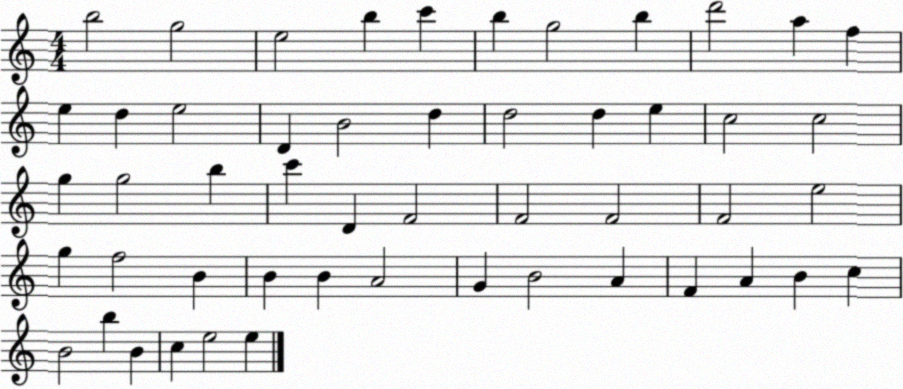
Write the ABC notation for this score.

X:1
T:
M:4/4
L:1/8
K:C
b4 g4 | e4 b2 c'2 | b2 g4 b2 | d'4 a2 f2 |
e2 d2 e4 | D2 B4 d2 | d4 d2 e2 | c4 c4 |
g2 g4 b2 | c'2 D2 F4 | F4 F4 | F4 e4 |
g2 f4 B2 | B2 B2 A4 | G2 B4 A2 | F2 A2 B2 c2 |
B4 b2 B2 | c2 e4 e2 |]